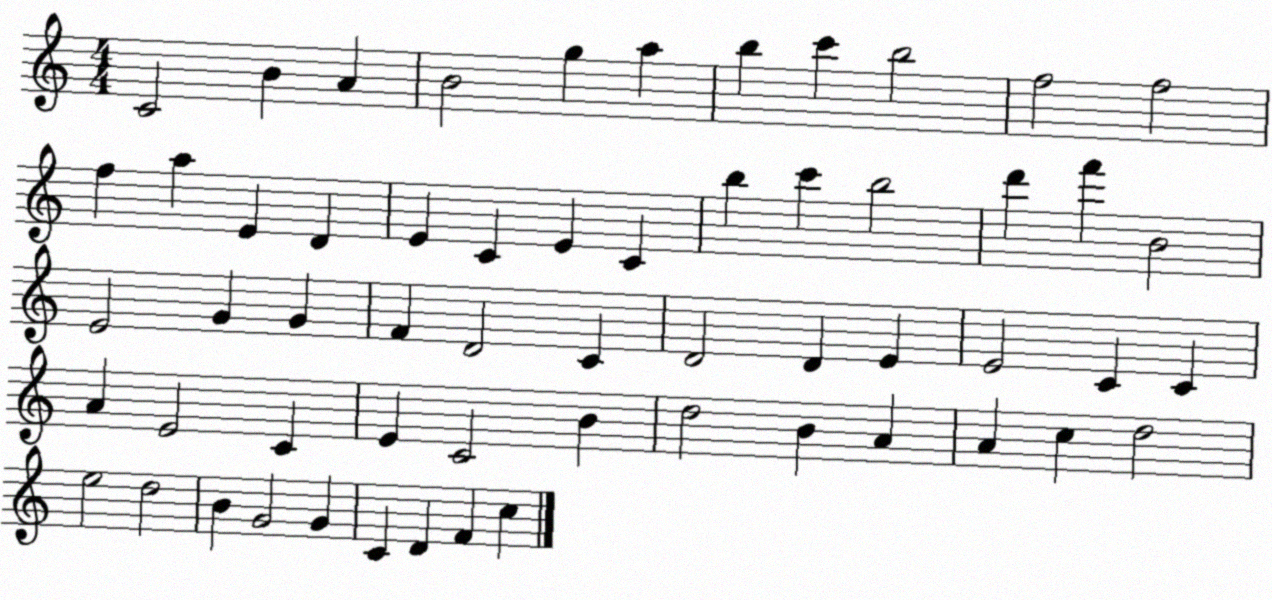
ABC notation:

X:1
T:
M:4/4
L:1/8
K:C
C4 B2 A2 | B4 g2 a2 | b2 c'2 b4 | f4 f4 |
f2 a2 E2 D2 | E2 C2 E2 C2 | b2 c'2 b4 | d'2 f'2 B4 |
E4 G2 G2 | F2 D4 C2 | D4 D2 E2 | E4 C2 C2 |
A2 E4 C2 | E2 C4 B2 | d4 B2 A2 | A2 c2 d4 |
e4 d4 | B2 G4 G2 | C2 D2 F2 c2 |]